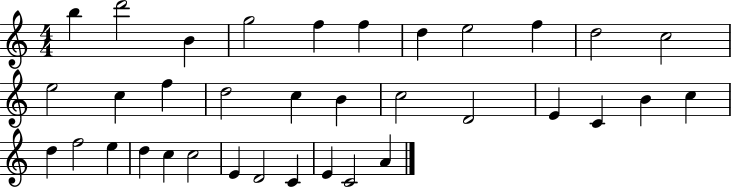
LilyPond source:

{
  \clef treble
  \numericTimeSignature
  \time 4/4
  \key c \major
  b''4 d'''2 b'4 | g''2 f''4 f''4 | d''4 e''2 f''4 | d''2 c''2 | \break e''2 c''4 f''4 | d''2 c''4 b'4 | c''2 d'2 | e'4 c'4 b'4 c''4 | \break d''4 f''2 e''4 | d''4 c''4 c''2 | e'4 d'2 c'4 | e'4 c'2 a'4 | \break \bar "|."
}